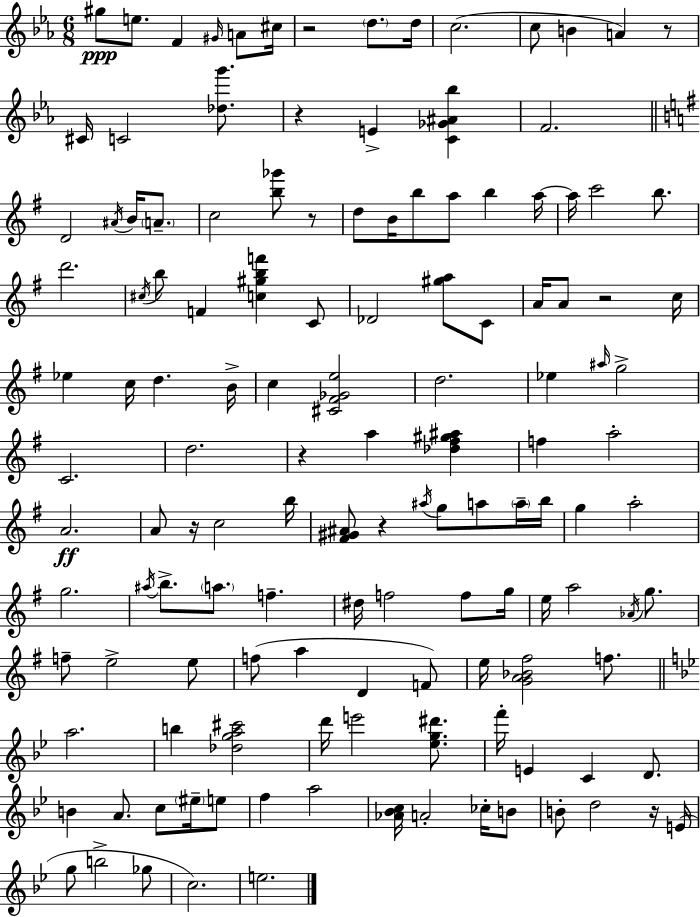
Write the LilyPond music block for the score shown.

{
  \clef treble
  \numericTimeSignature
  \time 6/8
  \key ees \major
  gis''8\ppp e''8. f'4 \grace { gis'16 } a'8 cis''16 | r2 \parenthesize d''8. d''16 | c''2.( | c''8 b'4 a'4) r8 | \break cis'16 c'2 <des'' g'''>8. | r4 e'4-> <c' ges' ais' bes''>4 | f'2. | \bar "||" \break \key g \major d'2 \acciaccatura { ais'16 } b'16 \parenthesize a'8.-- | c''2 <b'' ges'''>8 r8 | d''8 b'16 b''8 a''8 b''4 a''16~ | a''16 c'''2 b''8. | \break d'''2. | \acciaccatura { cis''16 } b''8 f'4 <c'' gis'' b'' f'''>4 c'8 | des'2 <gis'' a''>8 c'8 | a'16 a'8 r2 c''16 | \break ees''4 c''16 d''4. b'16-> | c''4 <cis' fis' ges' e''>2 | d''2. | ees''4 \grace { ais''16 } g''2-> | \break c'2. | d''2. | r4 a''4 <des'' fis'' gis'' ais''>4 | f''4 a''2-. | \break a'2.\ff | a'8 r16 c''2 b''16 | <fis' gis' ais'>8 r4 \acciaccatura { ais''16 } g''8 a''8 \parenthesize a''16-- b''16 | g''4 a''2-. | \break g''2. | \acciaccatura { ais''16 } b''8.-> \parenthesize a''8. f''4.-- | dis''16 f''2 f''8 g''16 | e''16 a''2 \acciaccatura { aes'16 } g''8. | \break f''8-- e''2-> e''8 | f''8( a''4 d'4 f'8) | e''16 <g' a' bes' fis''>2 f''8. | \bar "||" \break \key g \minor a''2. | b''4 <des'' g'' a'' cis'''>2 | d'''16 e'''2 <ees'' g'' dis'''>8. | f'''16-. e'4 c'4 d'8. | \break b'4 a'8. c''8 \parenthesize eis''16-- e''8 | f''4 a''2 | <aes' bes' c''>16 a'2-. ces''16-. b'8 | b'8-. d''2 r16 e'16( | \break g''8 b''2-> ges''8 | c''2.) | e''2. | \bar "|."
}